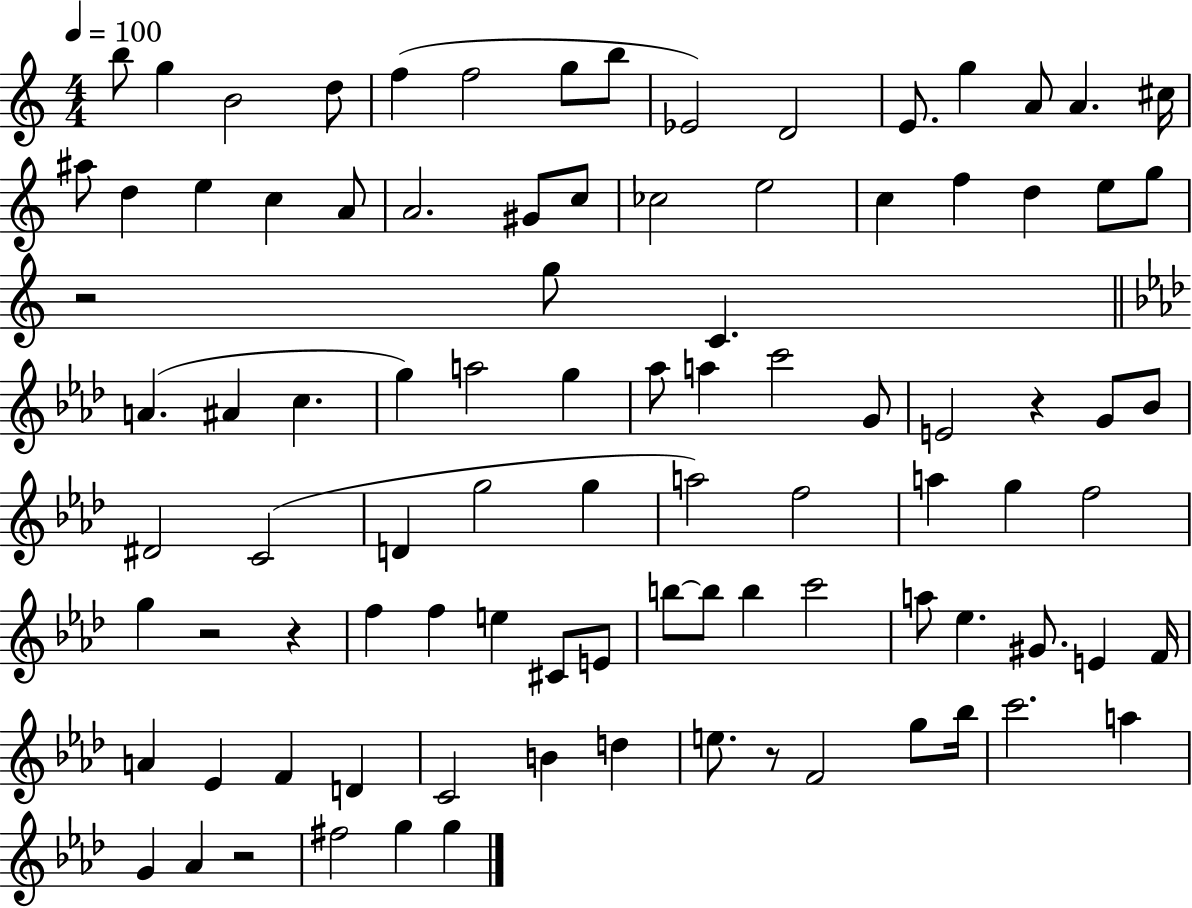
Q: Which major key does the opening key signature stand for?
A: C major